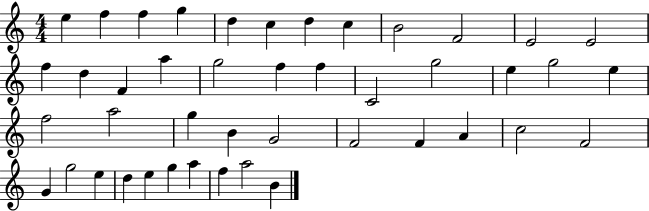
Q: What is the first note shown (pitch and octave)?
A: E5